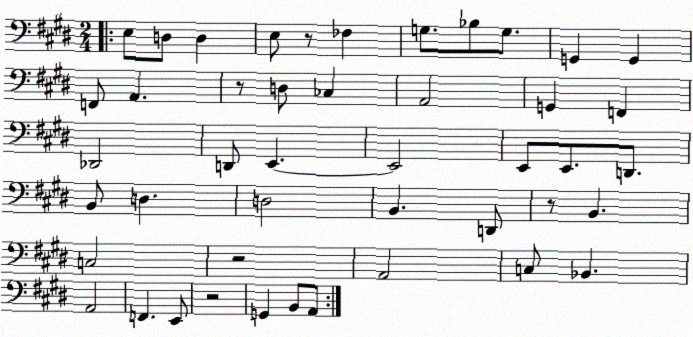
X:1
T:
M:2/4
L:1/8
K:E clef=bass
|: E, =D, =D,2 | E, z _F,2 | =G,3/2 _B, =G,3/2 | =G,,2 =G,,2 |
=F,, A,,3 | z =D, _C,2 | A,,4 | =G,,2 =F,,2 |
_D,,4 | =D,, E,,3- | E,,4 | E,, E,,3/2 =D,,3/2 |
B,, =D,3 | =D,4 | B,,3 =D,, | z B,,3 |
=C,4 | z4 | A,,4 | =C, _B,,3 |
A,,4 | =F,,3 E,, | z4 | =G,,2 B,, A,, :|